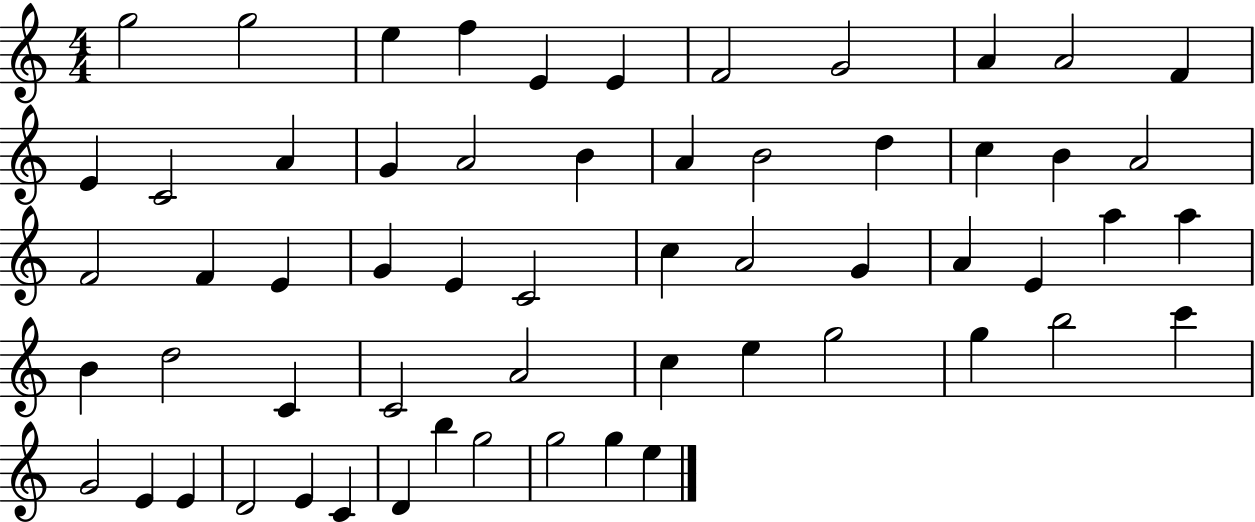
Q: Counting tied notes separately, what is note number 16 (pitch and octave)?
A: A4